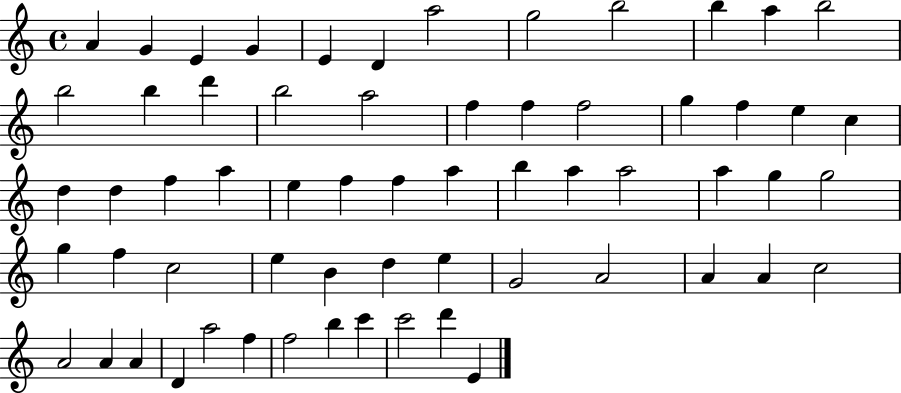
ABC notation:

X:1
T:
M:C
L:1/8
K:C
A2 G2 E2 G2 | E2 D2 a4 | g4 b4 | b2 a2 b4 |
b4 b2 d'2 | b4 a4 | f2 f2 f4 | g2 f2 e2 c2 |
d2 d2 f2 a2 | e2 f2 f2 a2 | b2 a2 a4 | a2 g2 g4 |
g2 f2 c4 | e2 B2 d2 e2 | G4 A4 | A2 A2 c4 |
A4 A2 A2 | D2 a4 f2 | f4 b2 c'2 | c'4 d'2 E2 |]